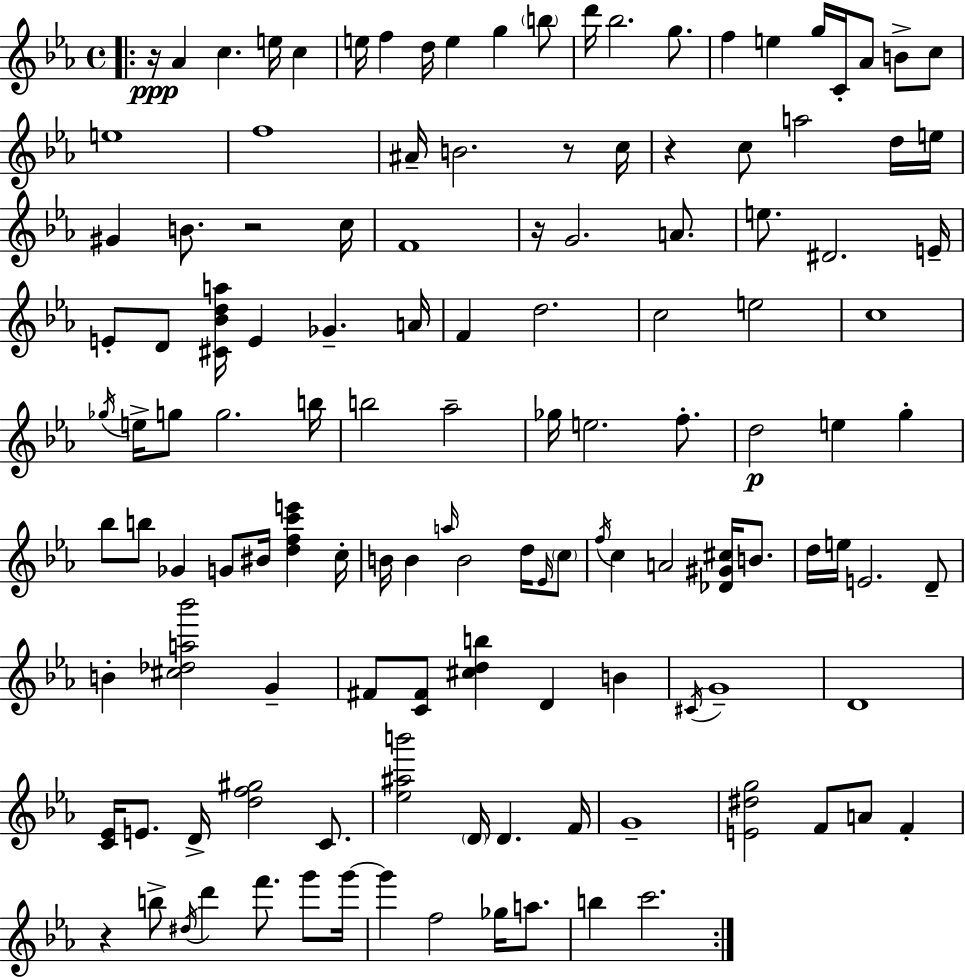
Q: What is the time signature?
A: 4/4